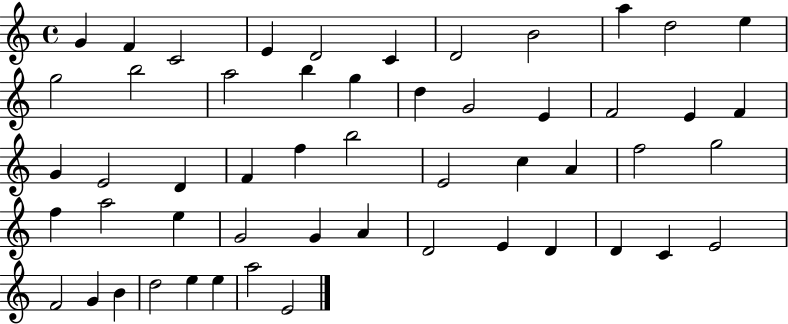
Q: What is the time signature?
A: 4/4